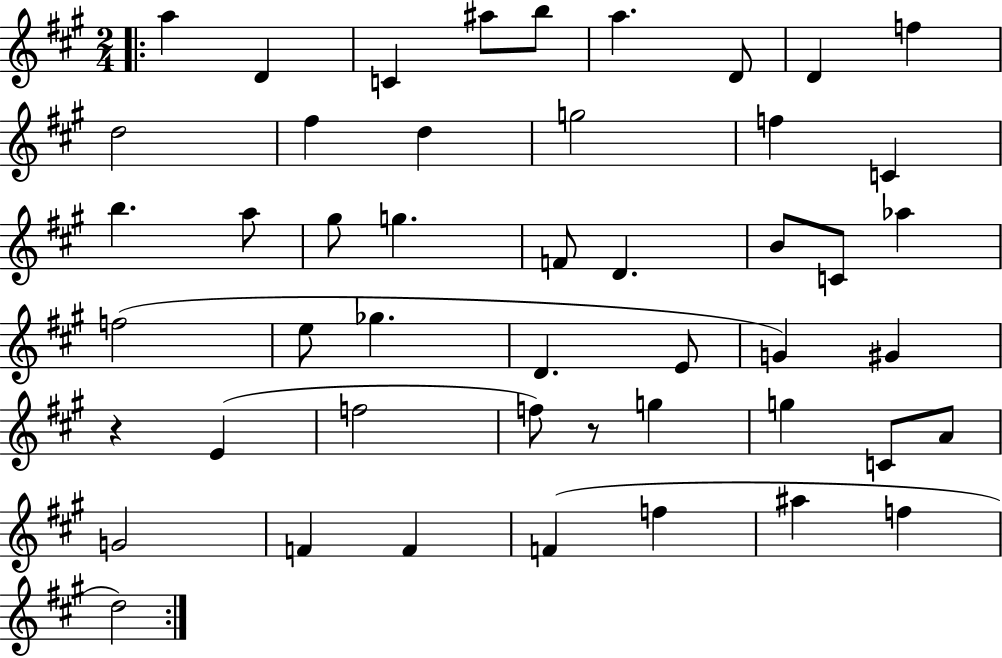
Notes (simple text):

A5/q D4/q C4/q A#5/e B5/e A5/q. D4/e D4/q F5/q D5/h F#5/q D5/q G5/h F5/q C4/q B5/q. A5/e G#5/e G5/q. F4/e D4/q. B4/e C4/e Ab5/q F5/h E5/e Gb5/q. D4/q. E4/e G4/q G#4/q R/q E4/q F5/h F5/e R/e G5/q G5/q C4/e A4/e G4/h F4/q F4/q F4/q F5/q A#5/q F5/q D5/h